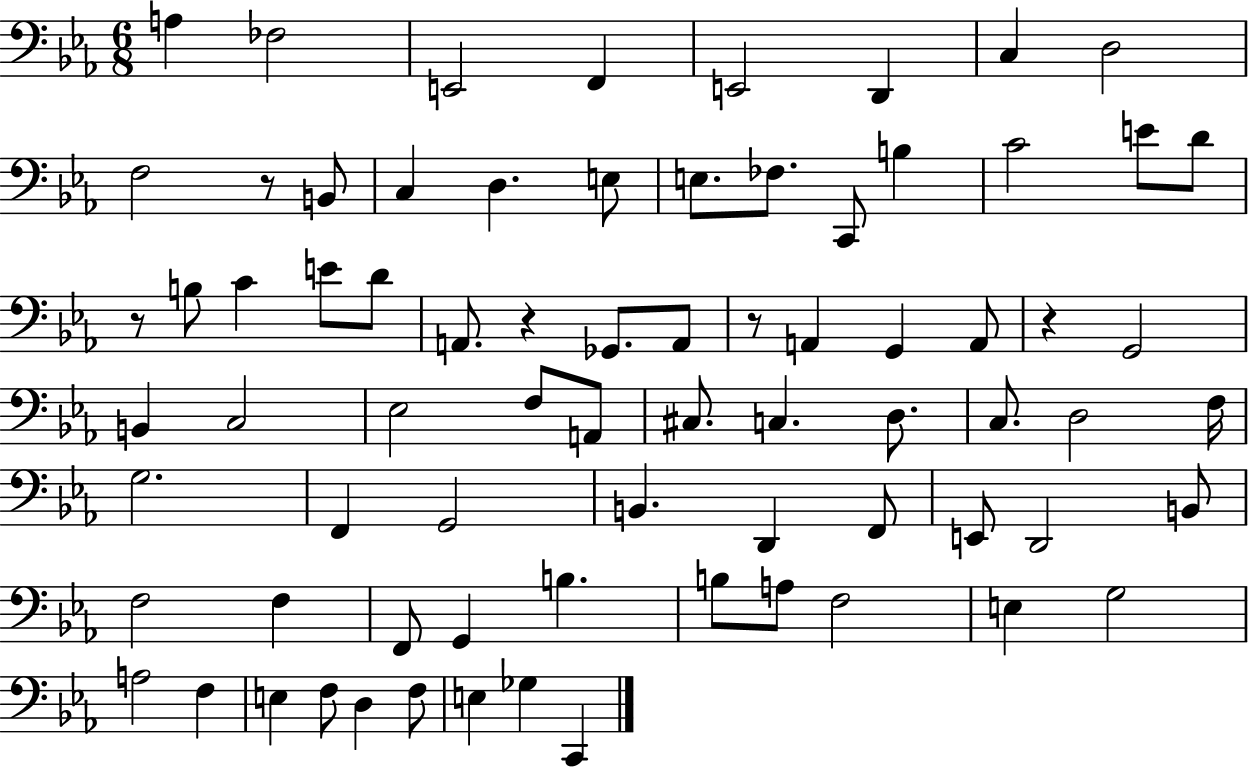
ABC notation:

X:1
T:
M:6/8
L:1/8
K:Eb clef=bass
=A,2 _F,4 | =E,,4 F,,2 | =E,,4 D,,2 | C,2 D,4 |
F,4 z =B,, | C,2 D,3 =E, | =E,3/2 _F,3/2 C,, =B,2 | C4 =E D |
z =B, C2 =E D | =A,,3/2 z2 _G,,3/2 =A,, | z =A,,2 G,,2 =A,, | z2 G,,4 |
=B,,2 C,4 | E,4 F, =A,, | ^C,3/2 =C,3 D,3/2 | C,3/2 D,4 F,/2 |
G,6 | F,,2 G,,4 | =B,,3 D,,2 F,, | =E,, D,,4 =B,, |
F,4 F,2 | F,, G,,2 =B,3 | =B, =A, F,4 | =E,2 G,4 |
=A,4 F,2 | =E,2 F, D,2 F, | =E,2 _G,2 C,,2 |]